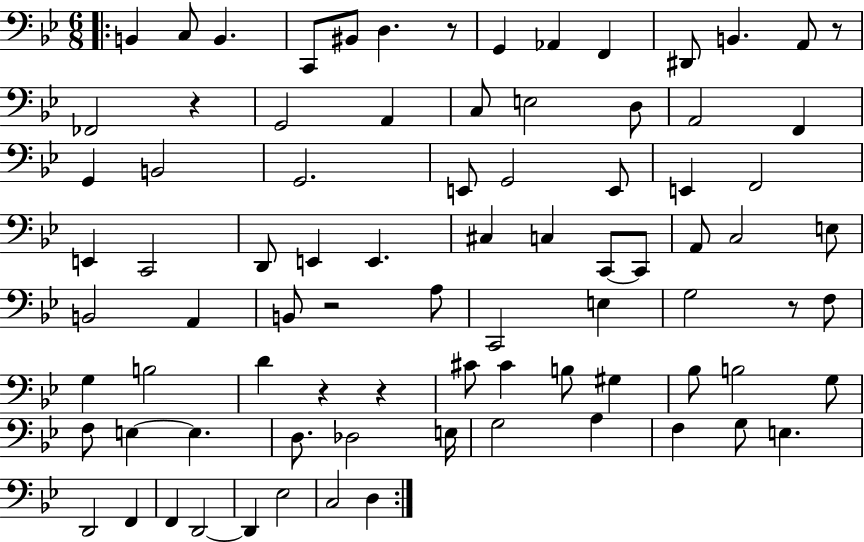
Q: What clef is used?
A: bass